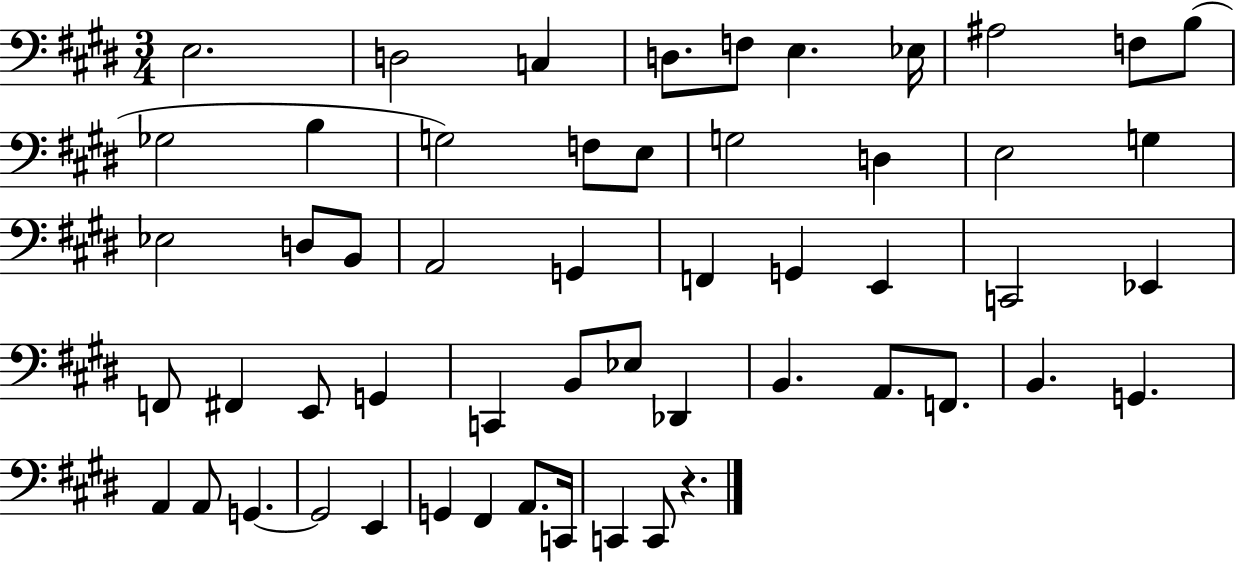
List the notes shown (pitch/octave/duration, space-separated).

E3/h. D3/h C3/q D3/e. F3/e E3/q. Eb3/s A#3/h F3/e B3/e Gb3/h B3/q G3/h F3/e E3/e G3/h D3/q E3/h G3/q Eb3/h D3/e B2/e A2/h G2/q F2/q G2/q E2/q C2/h Eb2/q F2/e F#2/q E2/e G2/q C2/q B2/e Eb3/e Db2/q B2/q. A2/e. F2/e. B2/q. G2/q. A2/q A2/e G2/q. G2/h E2/q G2/q F#2/q A2/e. C2/s C2/q C2/e R/q.